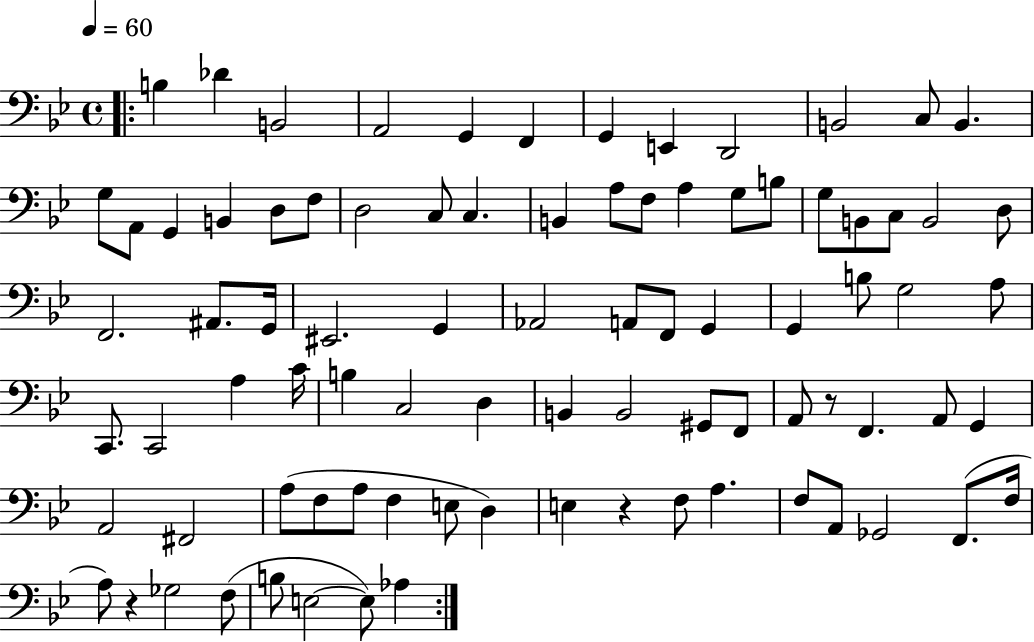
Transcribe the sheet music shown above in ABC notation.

X:1
T:
M:C
L:1/8
Q:1/4=60
K:Bb clef=bass
|: =B,2 _D2 =B,,4 | A,,4 G,,2 F,,2 | G,,2 =E,,2 D,,4 | =B,,4 C, =B,,3 |
G, A,, G,,2 =B,,2 D, F, | D,4 C, C,3 | =B,,2 A, F, A,2 G, =B, | G, =B,, C, =B,,4 D, |
F,,6 ^A,,3/2 G,,/2 | ^E,,6 G,,2 | _A,,4 =A,, F,, G,,2 | G,,2 =B, G,4 A, |
C,,3/2 C,,4 A,2 C/2 | =B,2 C,4 D,2 | =B,,2 =B,,4 ^G,, F,, | A,, z F,,3 A,, G,,2 |
A,,4 ^F,,4 | (A, F, A, F,2 =E, D,2) | =E,2 z2 F, A,3 | F, A,, _G,,4 (F,,3/2 F,/2 |
A,) z2 _G,4 (F, | =B, =E,4- =E,) _A,2 :|